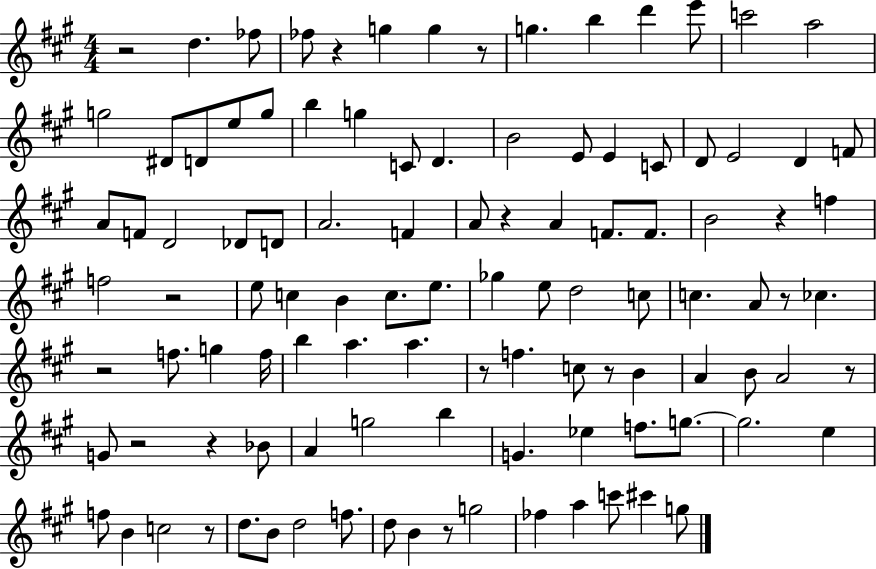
R/h D5/q. Fb5/e Fb5/e R/q G5/q G5/q R/e G5/q. B5/q D6/q E6/e C6/h A5/h G5/h D#4/e D4/e E5/e G5/e B5/q G5/q C4/e D4/q. B4/h E4/e E4/q C4/e D4/e E4/h D4/q F4/e A4/e F4/e D4/h Db4/e D4/e A4/h. F4/q A4/e R/q A4/q F4/e. F4/e. B4/h R/q F5/q F5/h R/h E5/e C5/q B4/q C5/e. E5/e. Gb5/q E5/e D5/h C5/e C5/q. A4/e R/e Cb5/q. R/h F5/e. G5/q F5/s B5/q A5/q. A5/q. R/e F5/q. C5/e R/e B4/q A4/q B4/e A4/h R/e G4/e R/h R/q Bb4/e A4/q G5/h B5/q G4/q. Eb5/q F5/e. G5/e. G5/h. E5/q F5/e B4/q C5/h R/e D5/e. B4/e D5/h F5/e. D5/e B4/q R/e G5/h Fb5/q A5/q C6/e C#6/q G5/e